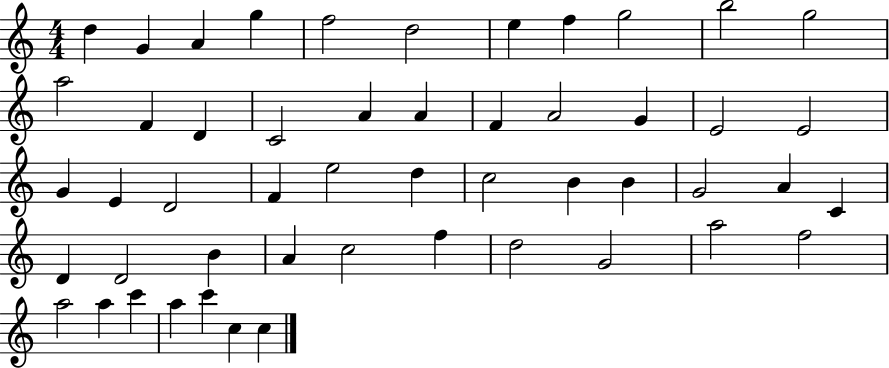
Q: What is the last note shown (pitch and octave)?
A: C5